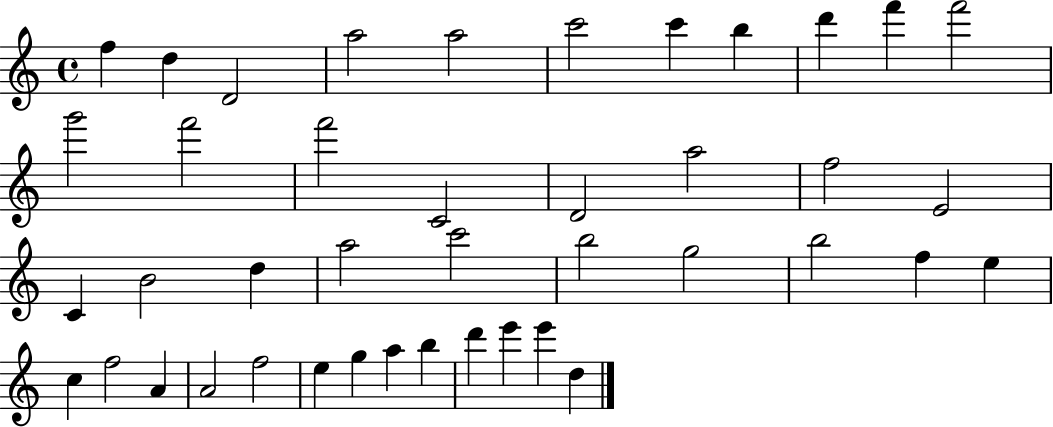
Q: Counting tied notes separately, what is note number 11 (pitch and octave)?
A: F6